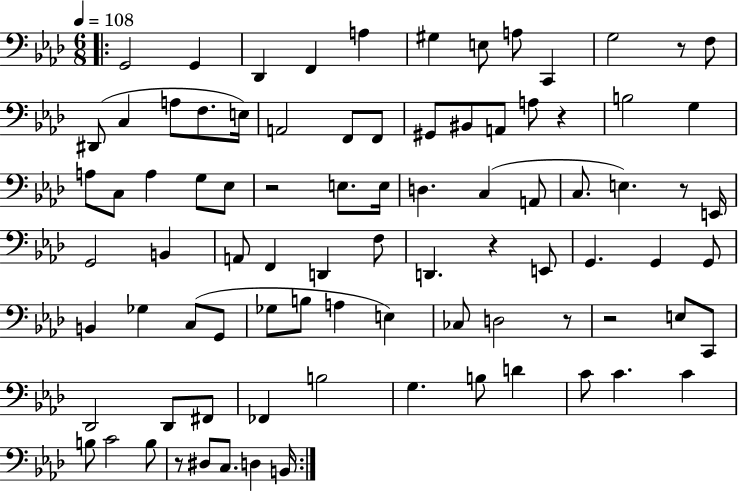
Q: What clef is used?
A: bass